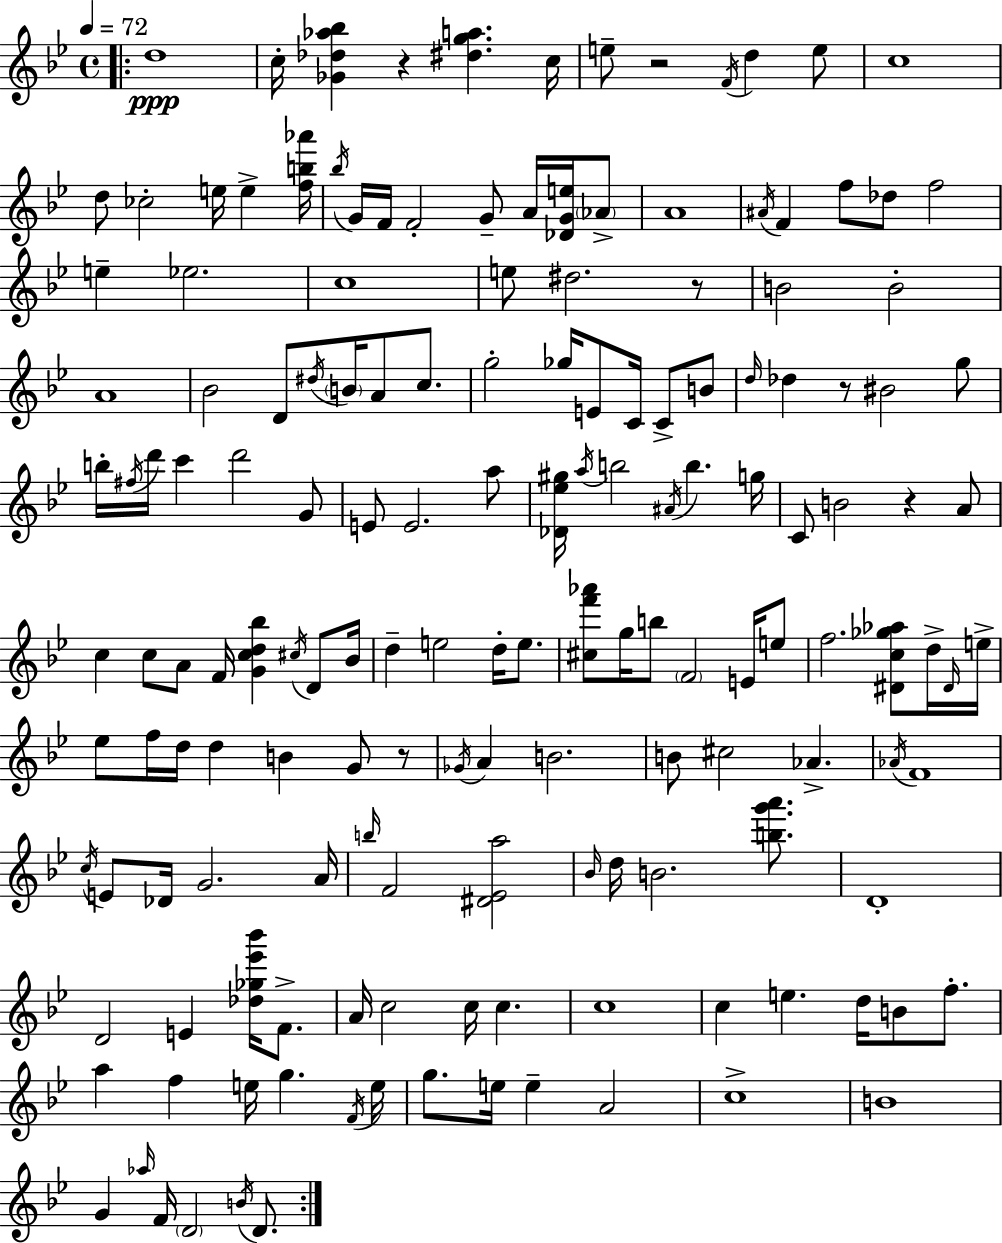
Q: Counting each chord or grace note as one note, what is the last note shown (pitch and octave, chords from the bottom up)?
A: D4